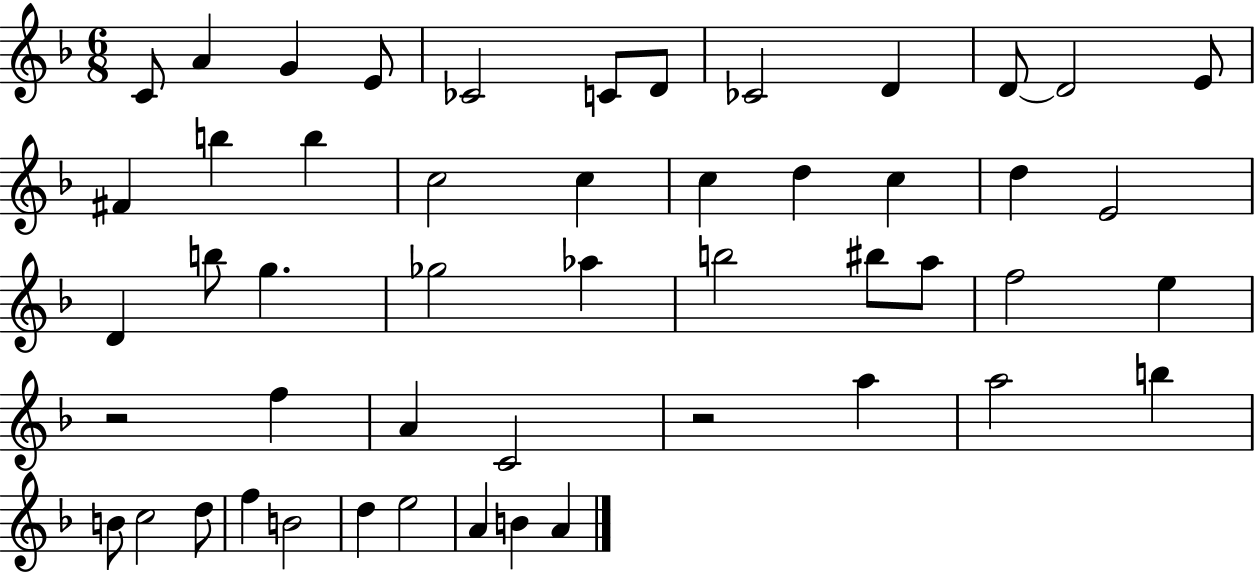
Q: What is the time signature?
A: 6/8